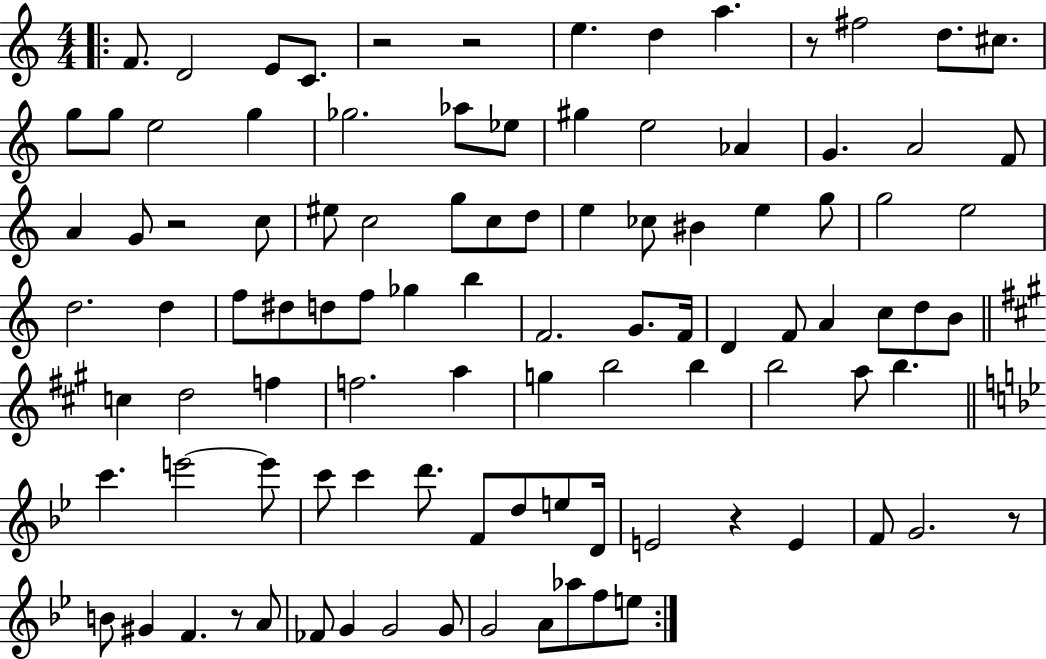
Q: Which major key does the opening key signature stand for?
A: C major